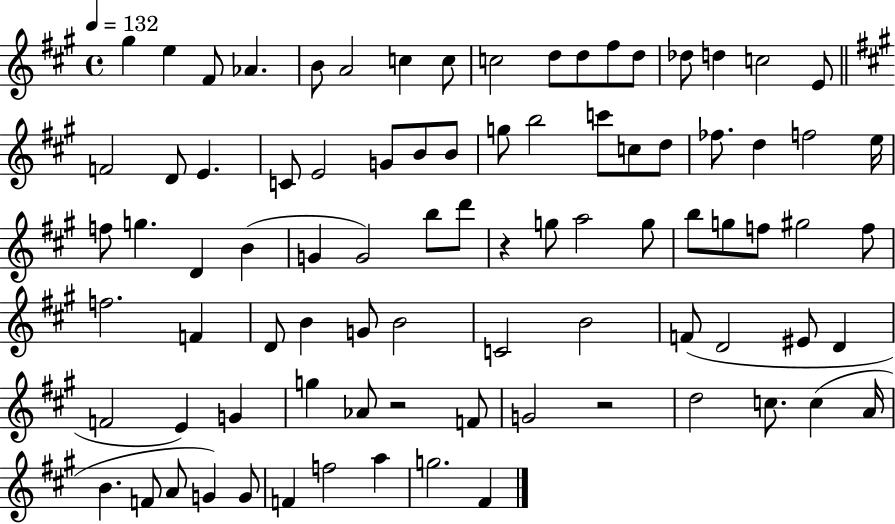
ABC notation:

X:1
T:
M:C
L:1/8
Q:1/4=132
K:A
g2 e2 F _A3 | B A4 =c2 =c | =c4 d d f d | _d =d2 =c4 E ||
K:A
=F4 D E3 | =C E4 =G B B | =g b4 =c' =c d | _f3/2 d2 =f4 e/2 |
=f =g3 D2 (B2 | =G2 =G4) b d' | z2 =g a4 =g | b =g =f ^g4 =f |
=f6 =F2 | D B2 =G B4 | =C4 B4 | (=F D4 ^E D2 |
=F4 E2) =G2 | =g2 _A z4 =F | =G4 z4 | d4 =c3/2 (=c2 A/2 |
B3 =F A =G2) =G | =F2 =f4 a2 | =g6 F2 |]